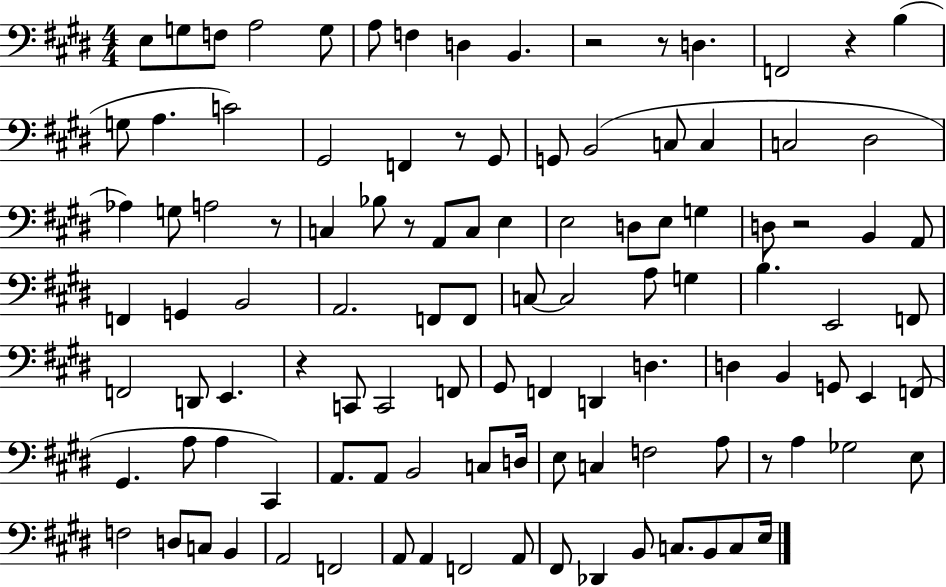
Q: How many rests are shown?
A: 9